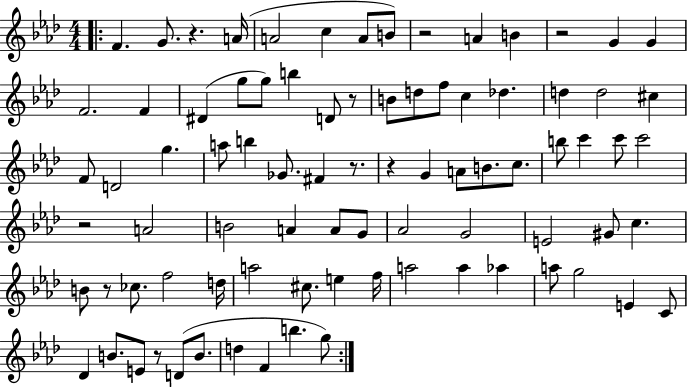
F4/q. G4/e. R/q. A4/s A4/h C5/q A4/e B4/e R/h A4/q B4/q R/h G4/q G4/q F4/h. F4/q D#4/q G5/e G5/e B5/q D4/e R/e B4/e D5/e F5/e C5/q Db5/q. D5/q D5/h C#5/q F4/e D4/h G5/q. A5/e B5/q Gb4/e. F#4/q R/e. R/q G4/q A4/e B4/e. C5/e. B5/e C6/q C6/e C6/h R/h A4/h B4/h A4/q A4/e G4/e Ab4/h G4/h E4/h G#4/e C5/q. B4/e R/e Cb5/e. F5/h D5/s A5/h C#5/e. E5/q F5/s A5/h A5/q Ab5/q A5/e G5/h E4/q C4/e Db4/q B4/e. E4/e R/e D4/e B4/e. D5/q F4/q B5/q. G5/e